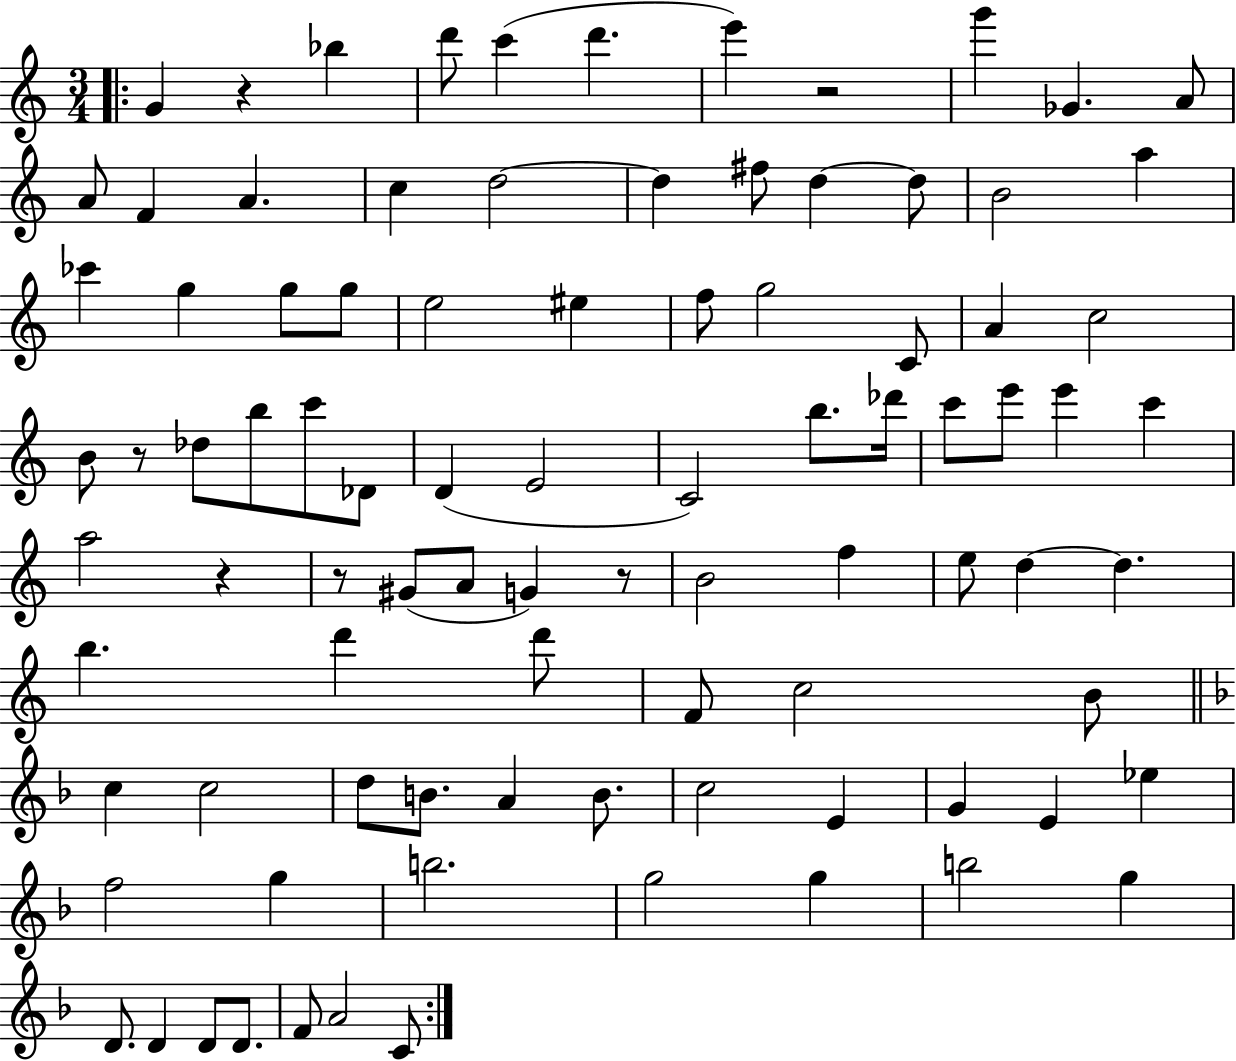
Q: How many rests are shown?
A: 6